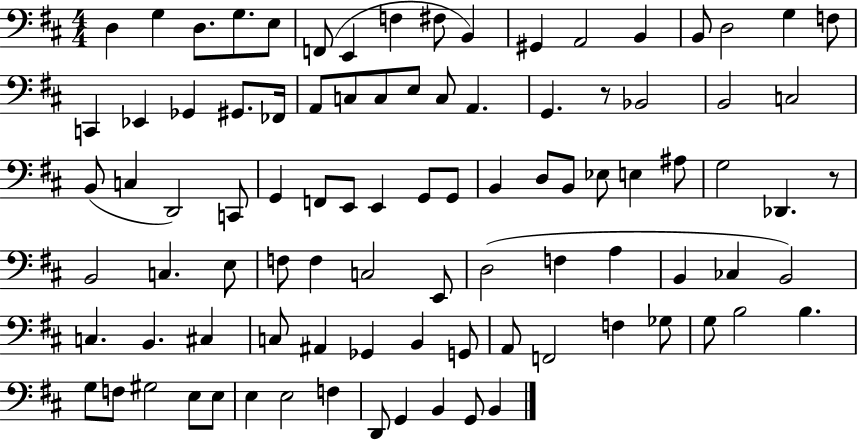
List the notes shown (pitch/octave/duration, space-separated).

D3/q G3/q D3/e. G3/e. E3/e F2/e E2/q F3/q F#3/e B2/q G#2/q A2/h B2/q B2/e D3/h G3/q F3/e C2/q Eb2/q Gb2/q G#2/e. Fb2/s A2/e C3/e C3/e E3/e C3/e A2/q. G2/q. R/e Bb2/h B2/h C3/h B2/e C3/q D2/h C2/e G2/q F2/e E2/e E2/q G2/e G2/e B2/q D3/e B2/e Eb3/e E3/q A#3/e G3/h Db2/q. R/e B2/h C3/q. E3/e F3/e F3/q C3/h E2/e D3/h F3/q A3/q B2/q Cb3/q B2/h C3/q. B2/q. C#3/q C3/e A#2/q Gb2/q B2/q G2/e A2/e F2/h F3/q Gb3/e G3/e B3/h B3/q. G3/e F3/e G#3/h E3/e E3/e E3/q E3/h F3/q D2/e G2/q B2/q G2/e B2/q